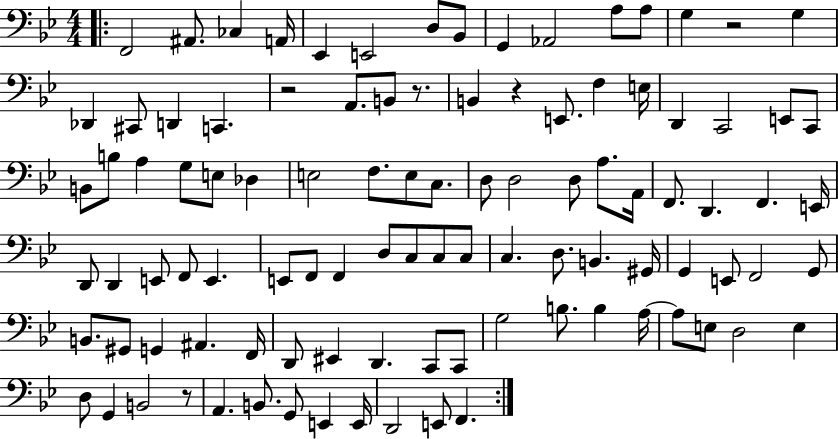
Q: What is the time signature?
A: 4/4